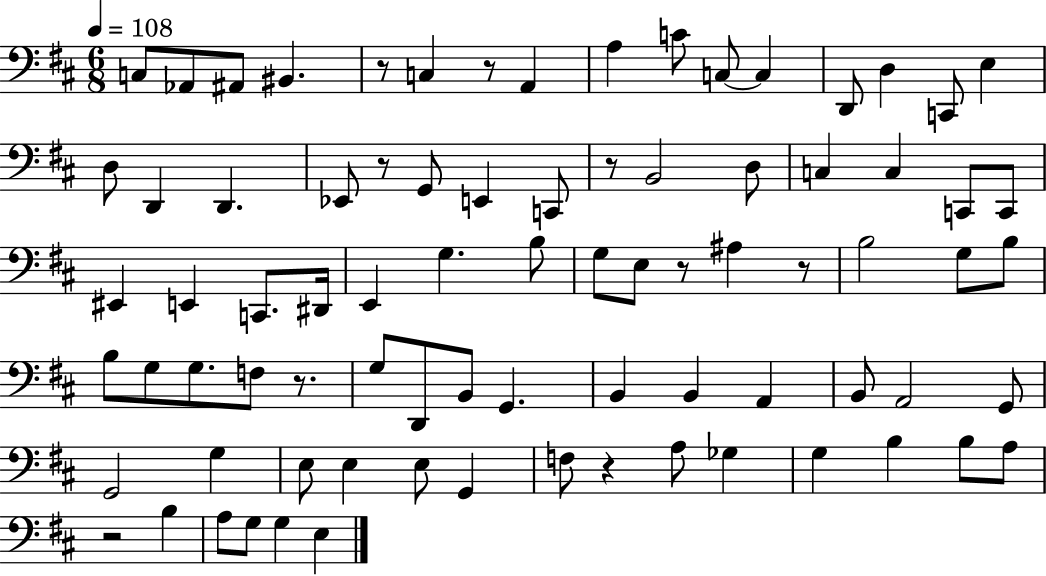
X:1
T:
M:6/8
L:1/8
Q:1/4=108
K:D clef=bass
=C, _A,, ^A,, ^B,,3 | z =C,2 z A,,2 | A,2 =C =C,- =C,2 | D,, D,2 =C,, E,2 |
D, D,,2 D,,3 | _E,, z G,, =E,,2 =C,, | z B,,4 D, | =C,2 =C,2 =C,, =C,, |
^E,,2 =E,,2 =C,,3/2 ^D,,/2 | E,,2 G,3 B, | G, E, z ^A,2 z | B,4 G, B, |
B, G, G,3/2 =F, z3/2 | G, D,, B,, G,,3 | B,,2 B,,2 A,,2 | B,, A,,4 G,, |
G,,4 G,2 | E, E,2 E, G,,2 | =F, z2 A, _G,2 | G,2 B,2 B, A, |
z4 B,2 | A, G, G,2 E,2 |]